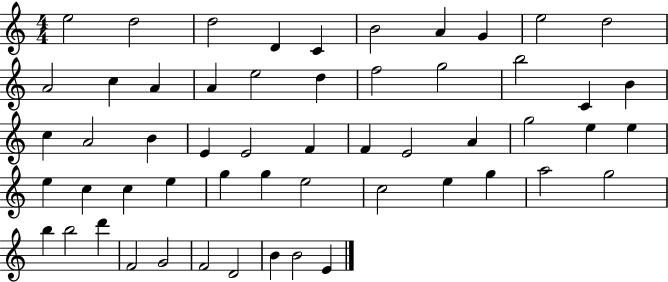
E5/h D5/h D5/h D4/q C4/q B4/h A4/q G4/q E5/h D5/h A4/h C5/q A4/q A4/q E5/h D5/q F5/h G5/h B5/h C4/q B4/q C5/q A4/h B4/q E4/q E4/h F4/q F4/q E4/h A4/q G5/h E5/q E5/q E5/q C5/q C5/q E5/q G5/q G5/q E5/h C5/h E5/q G5/q A5/h G5/h B5/q B5/h D6/q F4/h G4/h F4/h D4/h B4/q B4/h E4/q